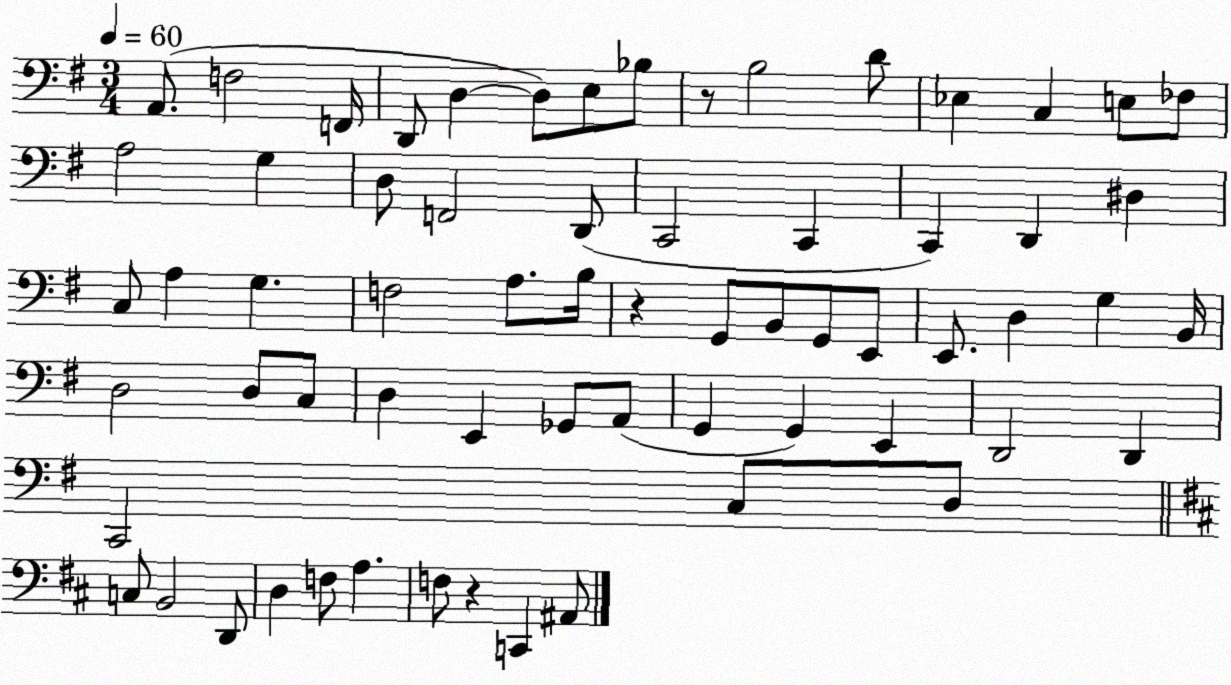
X:1
T:
M:3/4
L:1/8
Q:1/4=60
K:G clef=bass
(A,,3/2 =F,4 =F,,/2 | D,, D,2- D,) E, _B, | z B,4 D | _E,2 C,2 =E, _F, |
A,4 G,2 | D, =F,,4 (D,, | C,,4 C,,2 | C,,2) D,,2 ^D,2 |
C, A,2 G,3 | =F,4 A,3/2 B,/2 | z2 G,, B,, G,, E,, | E,,3/2 D,2 G,2 B,,/2 |
D,4 D, C, | D,2 E,,2 _G,, (A,, | G,,2 G,,2) E,,2 | D,,4 D,,2 |
C,,4 C, D, ||
K:Bm clef=bass
=C, B,,4 D,, | D,2 =F, A,3 | =F, z2 =C,,2 ^A,, |]